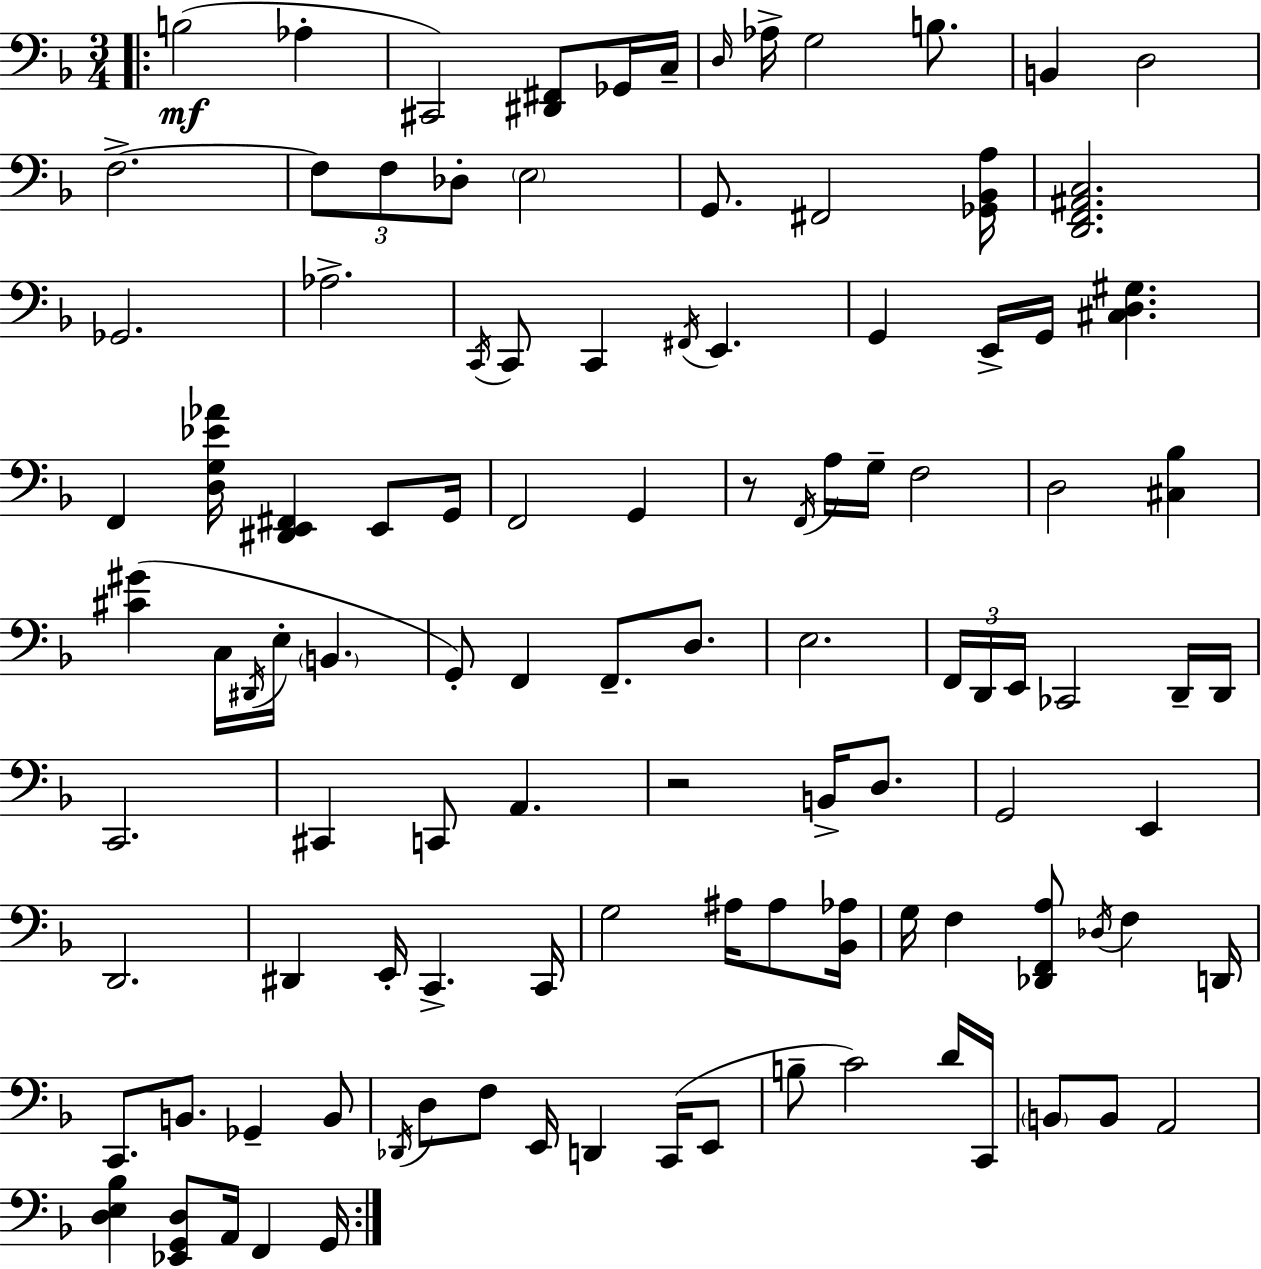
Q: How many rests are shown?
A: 2